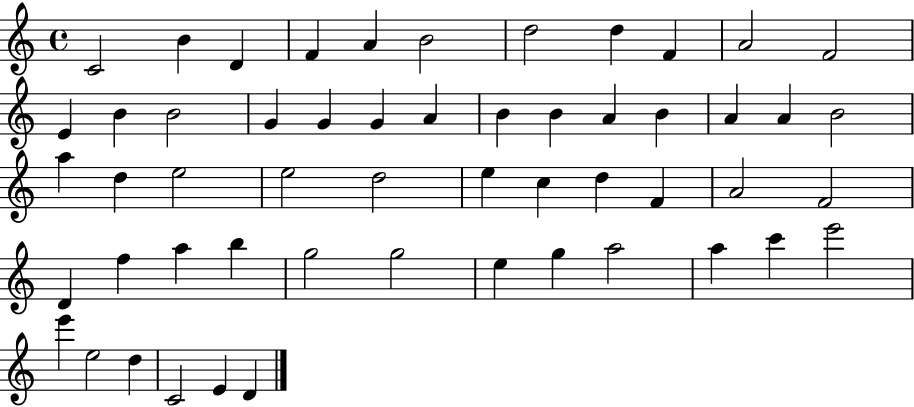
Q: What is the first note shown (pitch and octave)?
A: C4